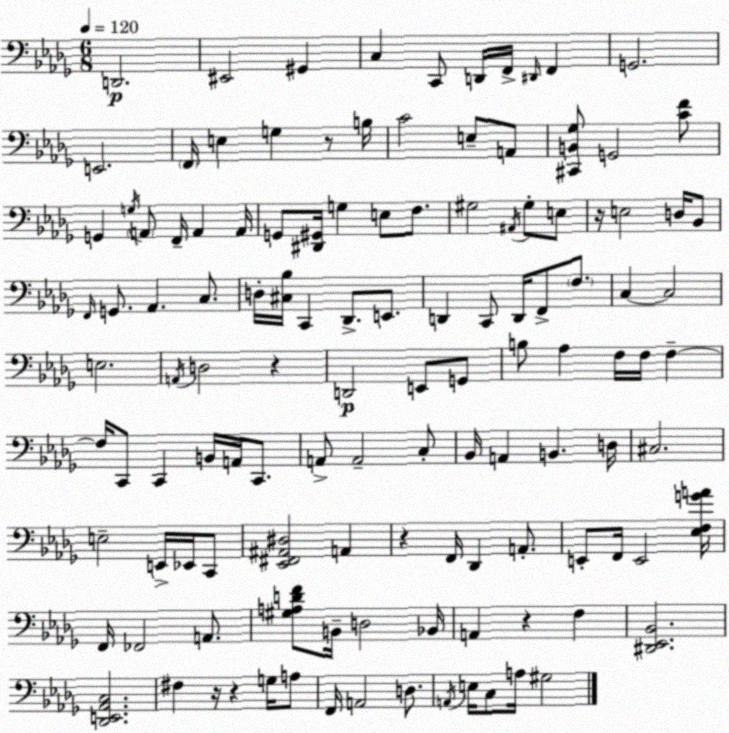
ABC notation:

X:1
T:
M:6/8
L:1/8
Q:1/4=120
K:Bbm clef=bass
!p!=D,,6 | ^E,,4 ^G,,2 | C,2 C,, =D,,/2 !accent!F,,/2 {^D,,/2} F,,2 | =G,,6 |
=E,,6 | F,,/2 =E,2 =G,2 z =B,/2 | C4 !tenuto!=E, =A,, | [^C,,=B,,G,] =G,,4 [=CF] |
=G,,2 {/=G,/2} =A,, !tenuto!F,,/2 =A,,2 =A,,/2 | =G,, [^D,,^G,,]/2 =G,2 =E, F,3/2 | ^G,4 {/^A,,/2} .^G, =E, | z/2 =E,4 =D,/2 B,, |
{F,,/2} =G,,3/2 A,,3 C,3/2 | .=D,/2 [^C,B,]/2 =C,,2 !accent!_D,,3/2 =E,,3/2 | =D,,2 C,, =D,,/2 !accent!F,, F,3/2 | C,2- C,4 |
=E,6 | {/=A,,/2} =D,4 z2 | !p!=D,,4 =E,, =G,, | =B, A,2 F,/2 F,/2 !tenuto!F,2- |
F,/2 C,, C,,2 =B,,/2 =A,,/2 C,,3/2 | !accent!=A,, !tenuto!=A,,4 .C, | B,,/2 =A,,2 =B,,3 =D,/2 | ^C,6 |
!tenuto!=E,4 !accent!=E,,/2 _E,,/2 C,, | [E,,^F,,^A,,^D,]4 =A,,2 | z2 F,,/2 D,,2 .=A,,3/2 | .=E,, F,,/2 =E,,4 [_E,F,=G=A]/2 |
F,,/2 _F,,4 =A,,3/2 | [^G,=A,=DF] !tenuto!=B,,/2 =D,4 _B,,/2 | =A,,2 z2 F,2 | [^D,,E,,B,,]6 |
[D,,=E,,A,,C,]6 | ^F,2 z/2 z2 =G,/2 =A, | F,,/2 =A,,4 =D,3/2 | {/=A,,/2} =E,/2 C, =A,/2 ^G,4 |]